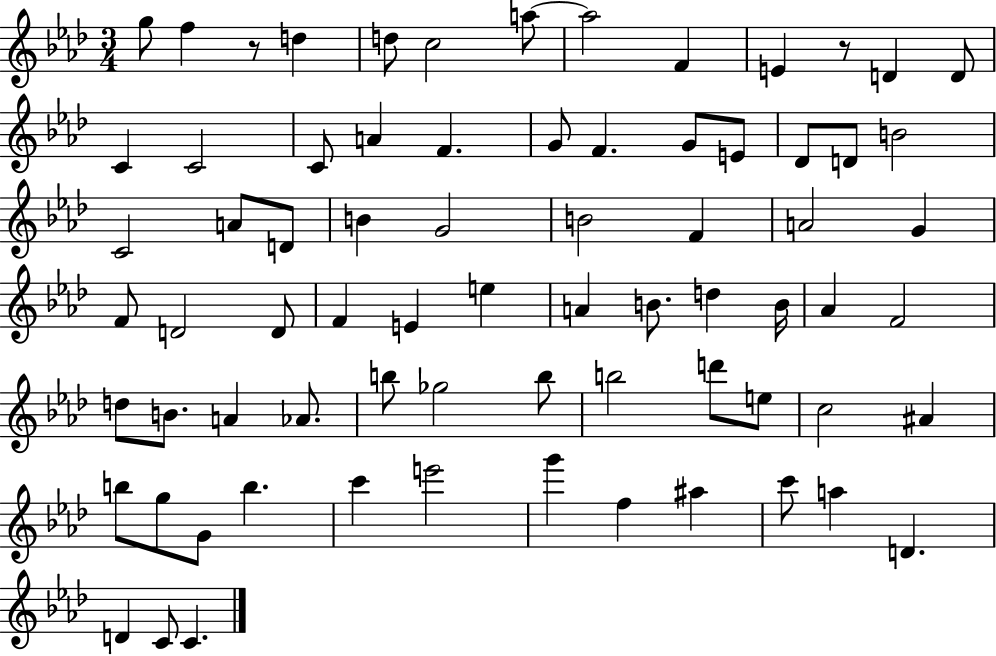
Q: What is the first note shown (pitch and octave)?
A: G5